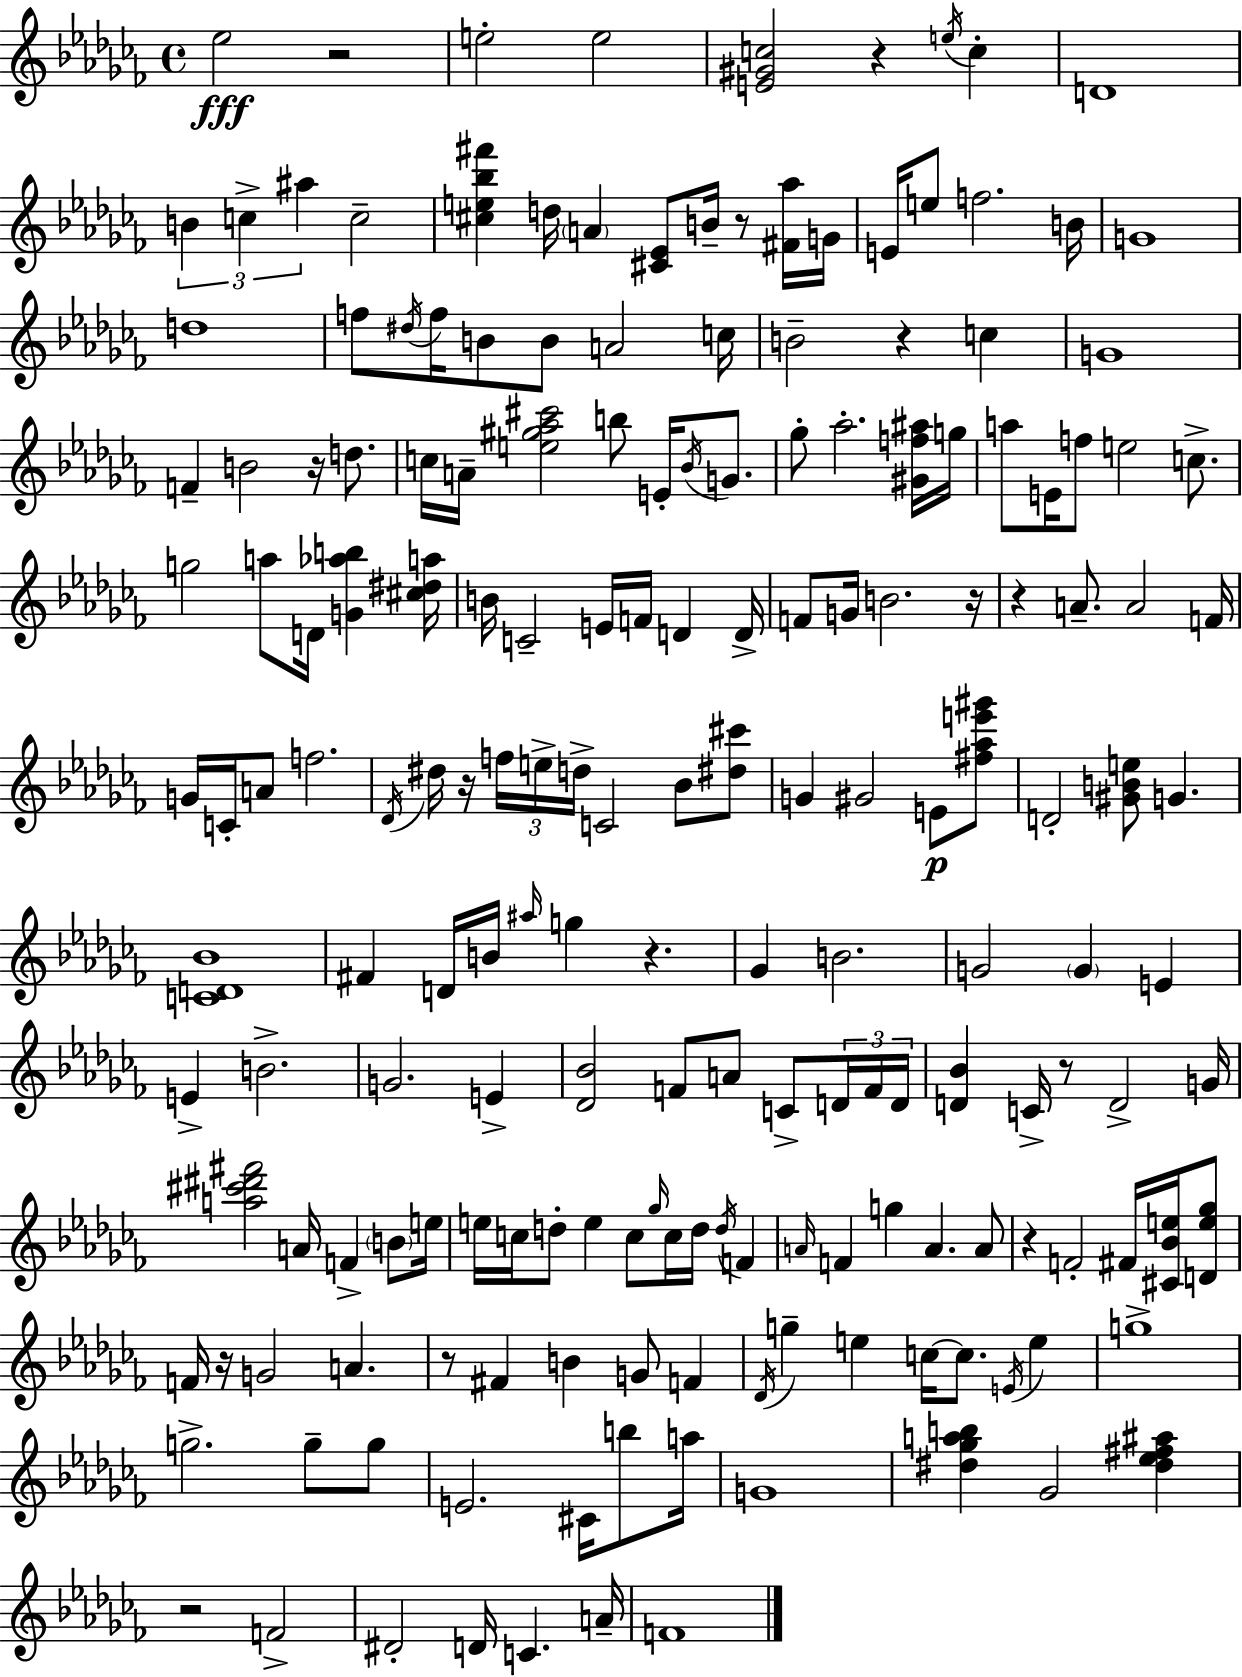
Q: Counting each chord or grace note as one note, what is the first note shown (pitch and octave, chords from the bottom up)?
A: Eb5